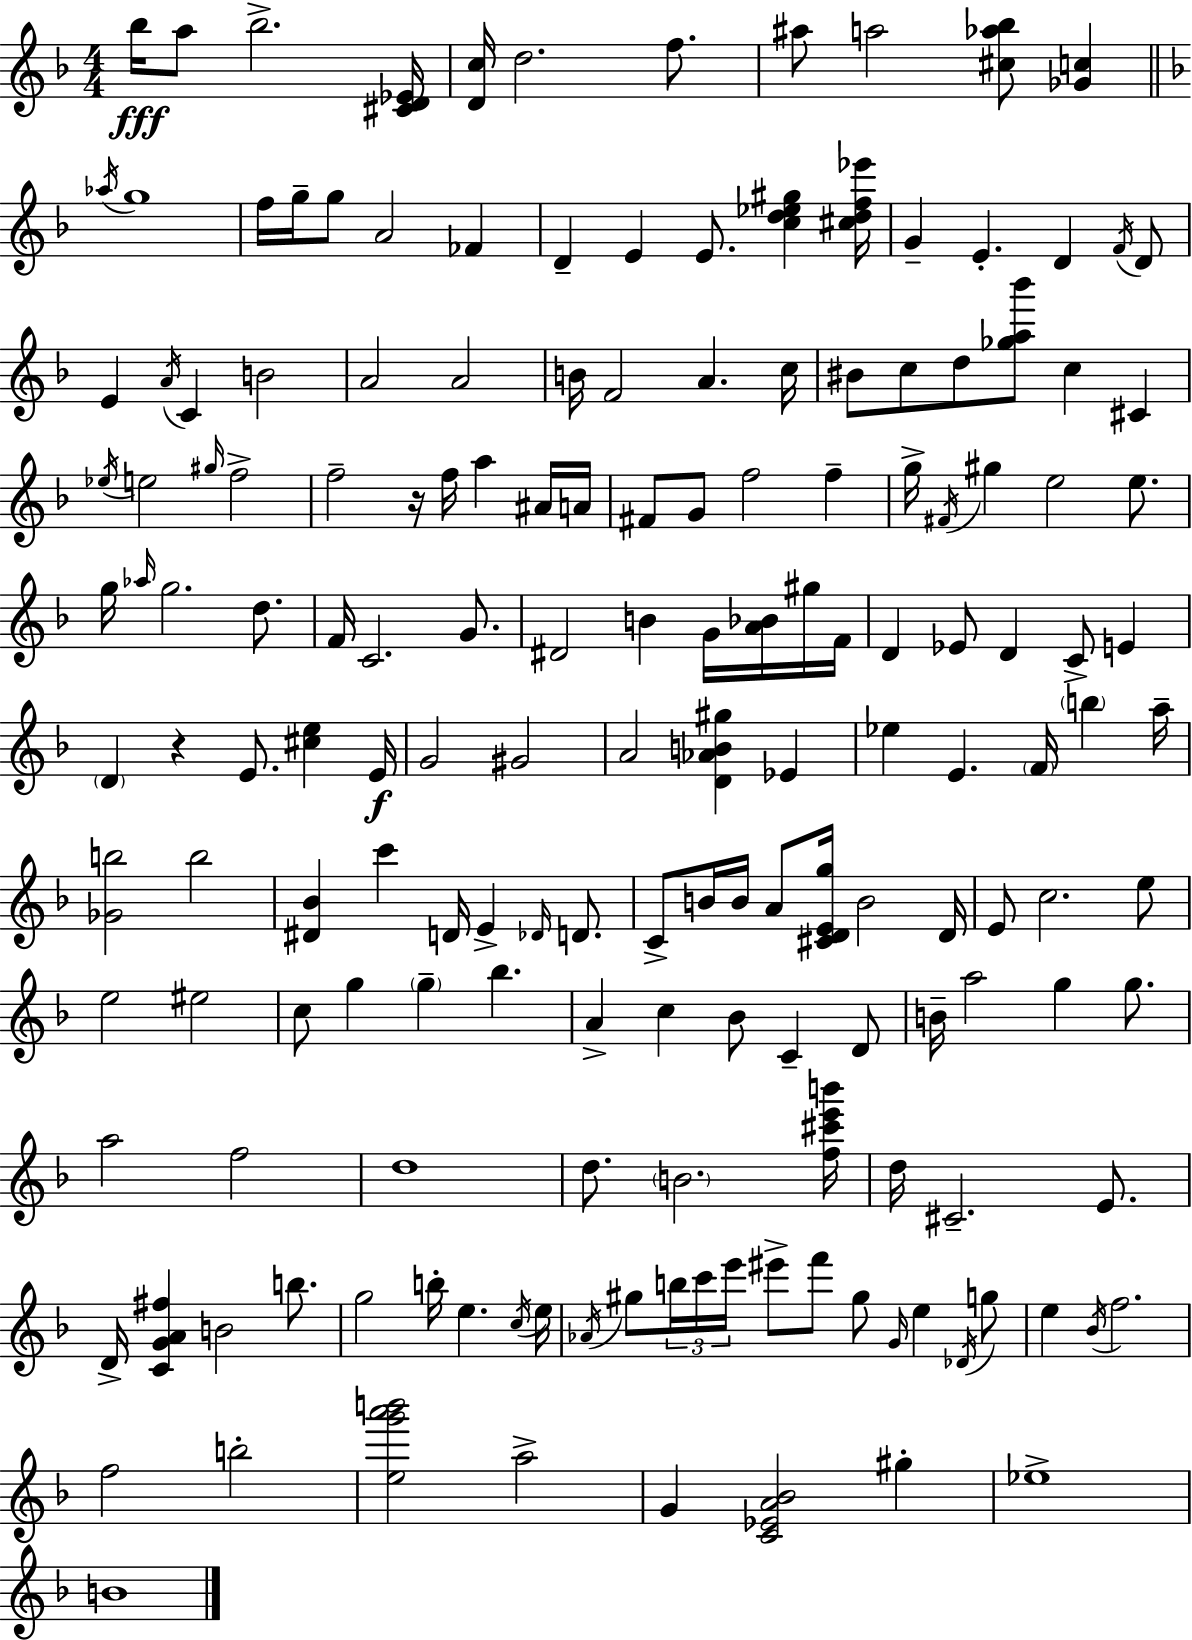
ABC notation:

X:1
T:
M:4/4
L:1/8
K:Dm
!fff!b/2 a !accent!b6 [^CD_E]/2 | [Dc]/2 d6 f3/2 | ^a =a4 [^c_ab] [_G=c]2 ||
K:F
{/_a/2} g8 | f/2 !tenuto!g/2 g A4 _F2 | !tenuto!D2 E2 E3/2 [cd_e^g]2 [^cdf_e']/2 | !tenuto!G2 .E3 D2 {/F/2} D |
E2 {/A/2} C2 =B4 | A4 A4 | =B/2 F4 A3 c/2 | ^B c d [_ga_b'] c2 ^C2 |
{/_e/2} =e4 {^g/2} !accent!f4 | !tenuto!f4 z/2 f/2 a2 ^A/2 =A/2 | ^F G =f4 !tenuto!=f2 | !accent!g/2 {/^F/2} ^g2 e4 e3/2 |
g/2 {_a/2} g6 d3/2 | F/2 C6 G3/2 | ^D4 =B2 G/2 [A_B]/2 ^g/2 F/2 | D2 _E D2 !accent!C =E2 |
D2 z2 E3/2 [^ce]2 !f!E/2 | G4 ^G4 | A4 [D_A=B^g]2 _E2 | _e2 =E3 F/2 =b2 !tenuto!a/2 |
[_G=b]4 =b4 | [^DB]2 c'2 =D/2 !accent!E2 {_D/2} =D3/2 | !accent!C =B/2 =B/2 A [^CDEg]/2 =B4 D/2 | E c6 e |
e4 ^e4 | c g2 !tenuto!g2 b3 | !accent!A2 c2 B !tenuto!C2 D | !tenuto!=B/2 a4 g2 g3/2 |
a4 f4 | d8 | d3/2 =B6 [f^c'e'=b']/2 | d/2 !tenuto!^C6 E3/2 |
!accent!D/2 [CGA^f]2 =B4 =b3/2 | g4 .=b/2 e3 {/c/2} e/2 | {/_A/2} ^g (3=b/2 c'/2 e'/2 !accent!^e' f' ^g {=G/2} =e2 {/_D/2} =g | e2 {/B/2} f6 |
f4 .=b4 | [eg'a'=b']4 !accent!a4 | G2 [C_EAB]4 .^g2 | !accent!_e8 |
=B8 |]